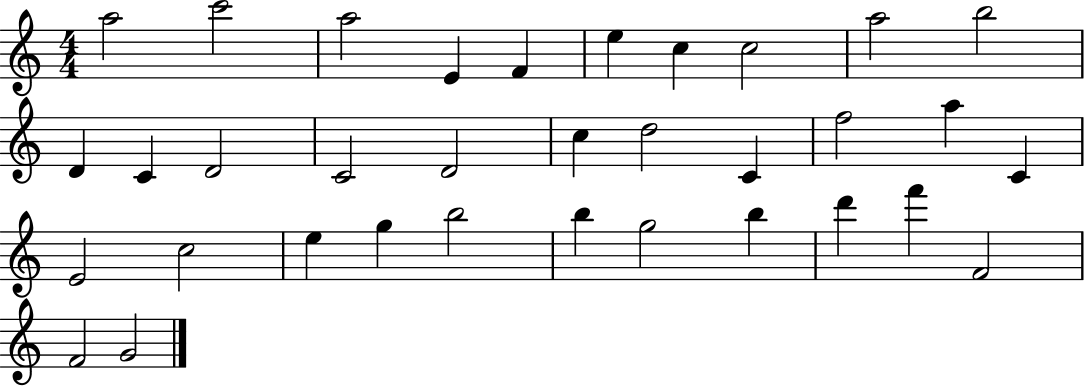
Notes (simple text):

A5/h C6/h A5/h E4/q F4/q E5/q C5/q C5/h A5/h B5/h D4/q C4/q D4/h C4/h D4/h C5/q D5/h C4/q F5/h A5/q C4/q E4/h C5/h E5/q G5/q B5/h B5/q G5/h B5/q D6/q F6/q F4/h F4/h G4/h